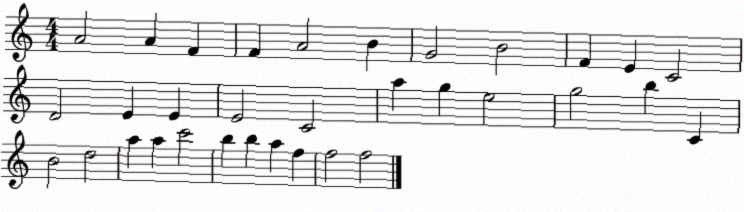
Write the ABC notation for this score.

X:1
T:
M:4/4
L:1/8
K:C
A4 A2 F2 | F2 A4 B2 | G4 B4 | F2 E2 C4 |
D4 E2 E2 | E4 C4 | a2 g2 e4 | g4 b2 C2 |
B4 d4 | a2 a2 c'4 | b2 b2 a2 f2 | f4 f4 |]